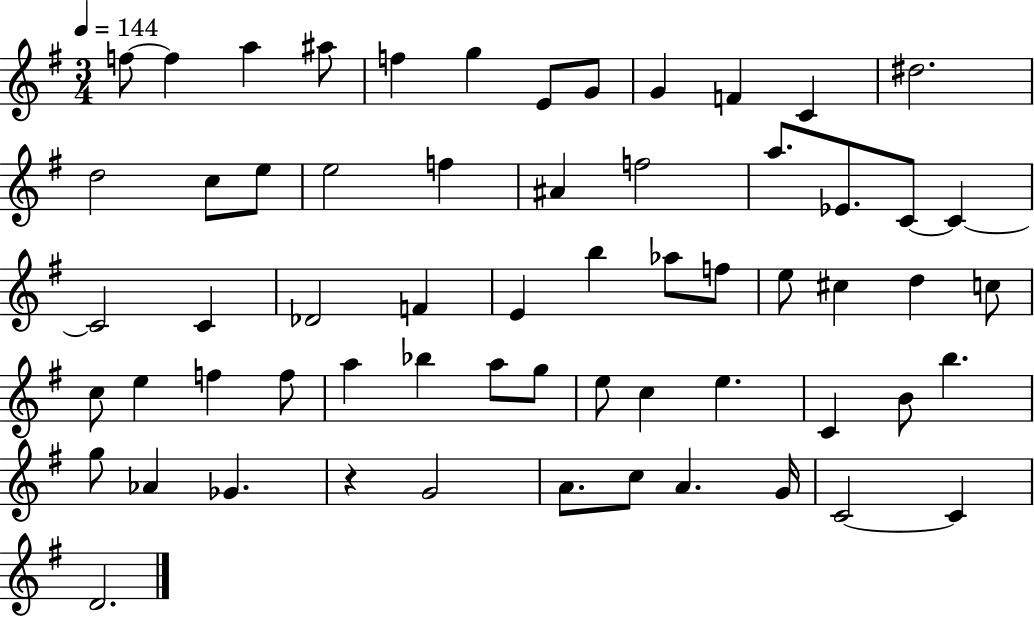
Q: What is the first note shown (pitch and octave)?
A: F5